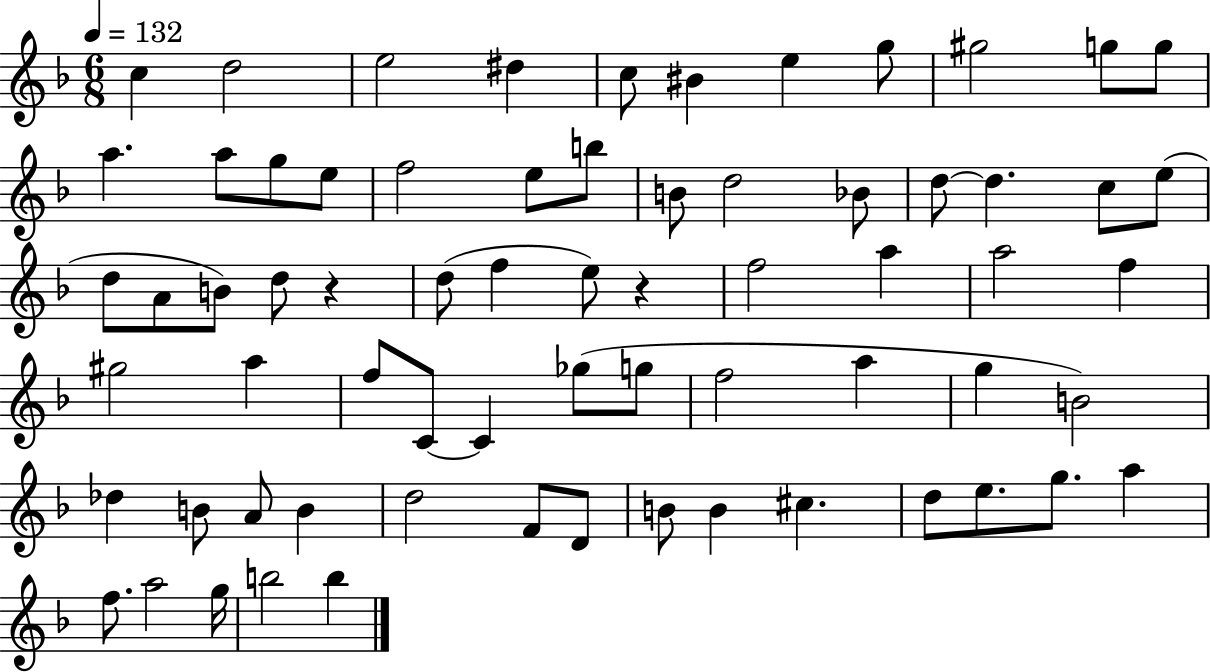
{
  \clef treble
  \numericTimeSignature
  \time 6/8
  \key f \major
  \tempo 4 = 132
  c''4 d''2 | e''2 dis''4 | c''8 bis'4 e''4 g''8 | gis''2 g''8 g''8 | \break a''4. a''8 g''8 e''8 | f''2 e''8 b''8 | b'8 d''2 bes'8 | d''8~ d''4. c''8 e''8( | \break d''8 a'8 b'8) d''8 r4 | d''8( f''4 e''8) r4 | f''2 a''4 | a''2 f''4 | \break gis''2 a''4 | f''8 c'8~ c'4 ges''8( g''8 | f''2 a''4 | g''4 b'2) | \break des''4 b'8 a'8 b'4 | d''2 f'8 d'8 | b'8 b'4 cis''4. | d''8 e''8. g''8. a''4 | \break f''8. a''2 g''16 | b''2 b''4 | \bar "|."
}